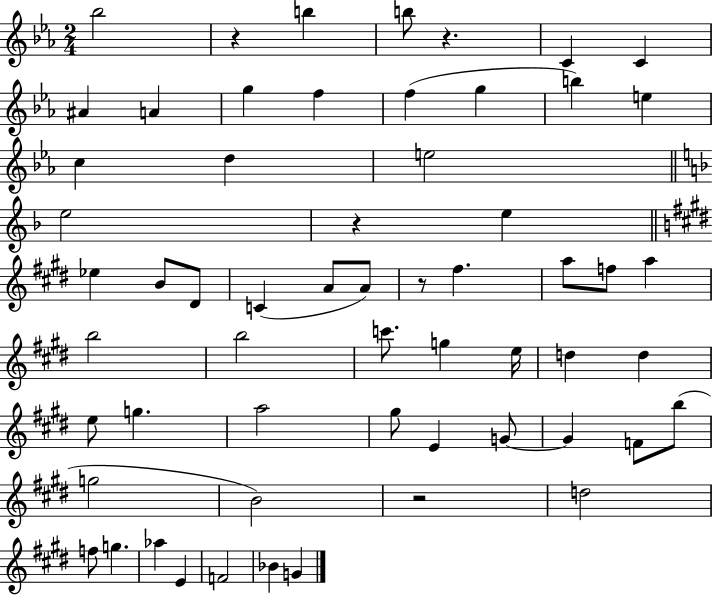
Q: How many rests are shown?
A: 5